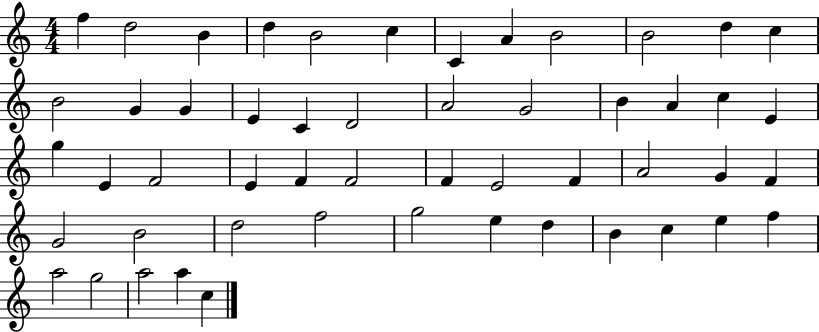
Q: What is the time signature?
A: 4/4